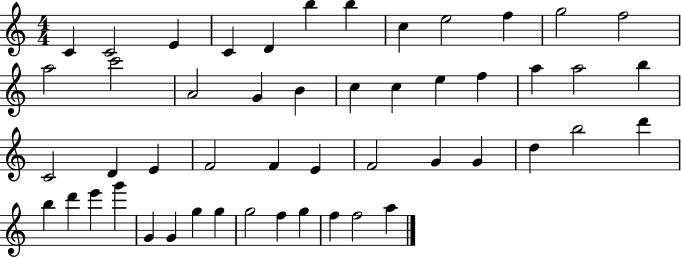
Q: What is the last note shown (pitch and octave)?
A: A5